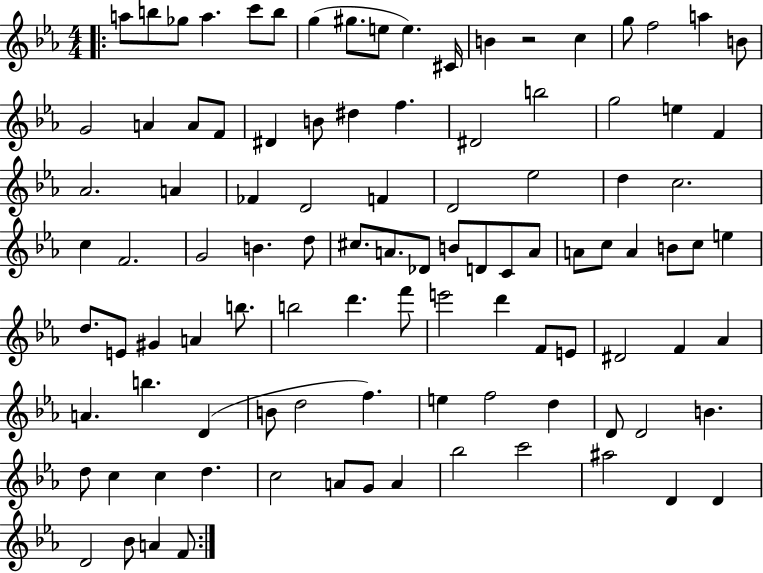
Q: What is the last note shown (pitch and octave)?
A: F4